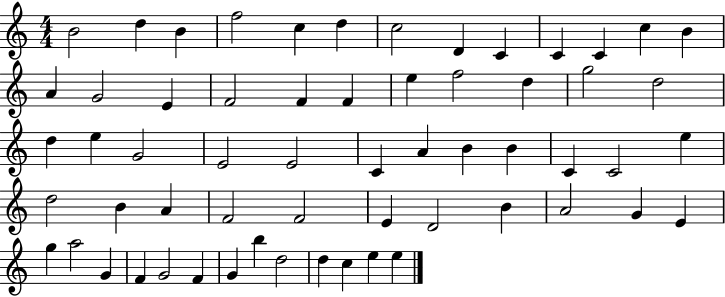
B4/h D5/q B4/q F5/h C5/q D5/q C5/h D4/q C4/q C4/q C4/q C5/q B4/q A4/q G4/h E4/q F4/h F4/q F4/q E5/q F5/h D5/q G5/h D5/h D5/q E5/q G4/h E4/h E4/h C4/q A4/q B4/q B4/q C4/q C4/h E5/q D5/h B4/q A4/q F4/h F4/h E4/q D4/h B4/q A4/h G4/q E4/q G5/q A5/h G4/q F4/q G4/h F4/q G4/q B5/q D5/h D5/q C5/q E5/q E5/q